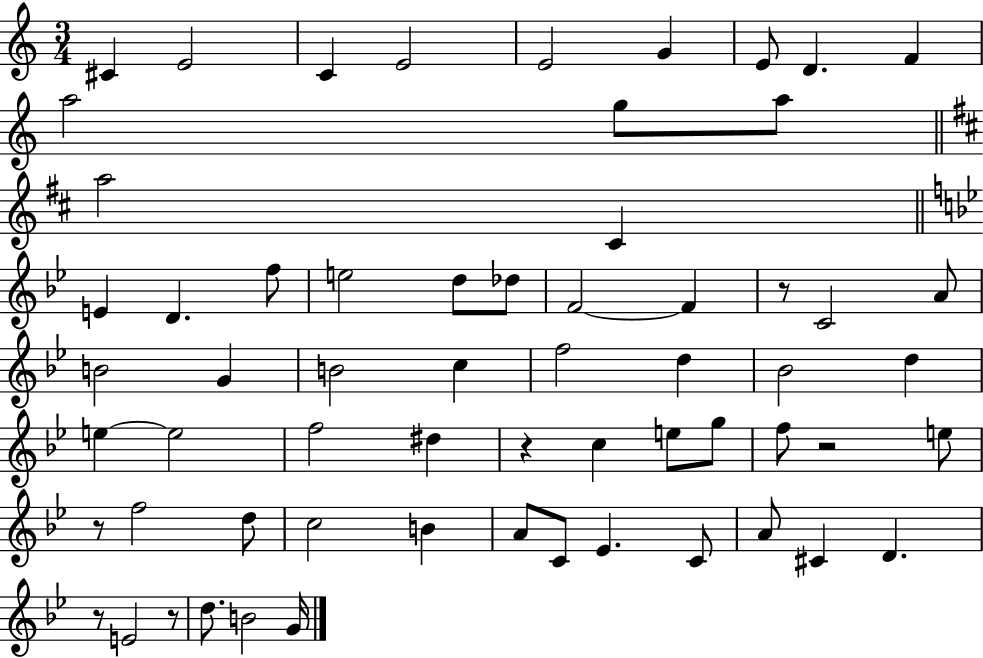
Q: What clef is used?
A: treble